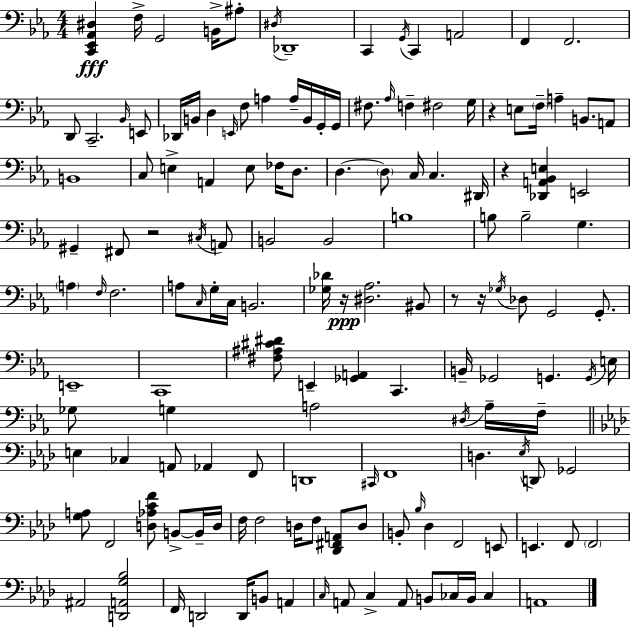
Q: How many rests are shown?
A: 6